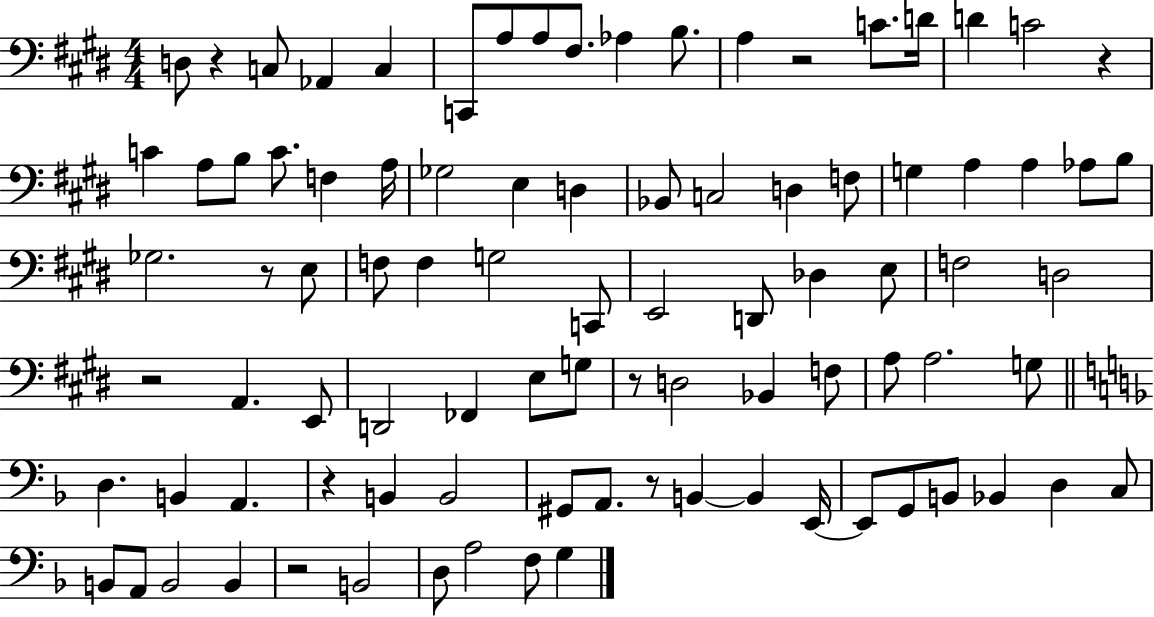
{
  \clef bass
  \numericTimeSignature
  \time 4/4
  \key e \major
  d8 r4 c8 aes,4 c4 | c,8 a8 a8 fis8. aes4 b8. | a4 r2 c'8. d'16 | d'4 c'2 r4 | \break c'4 a8 b8 c'8. f4 a16 | ges2 e4 d4 | bes,8 c2 d4 f8 | g4 a4 a4 aes8 b8 | \break ges2. r8 e8 | f8 f4 g2 c,8 | e,2 d,8 des4 e8 | f2 d2 | \break r2 a,4. e,8 | d,2 fes,4 e8 g8 | r8 d2 bes,4 f8 | a8 a2. g8 | \break \bar "||" \break \key d \minor d4. b,4 a,4. | r4 b,4 b,2 | gis,8 a,8. r8 b,4~ b,4 e,16~ | e,8 g,8 b,8 bes,4 d4 c8 | \break b,8 a,8 b,2 b,4 | r2 b,2 | d8 a2 f8 g4 | \bar "|."
}